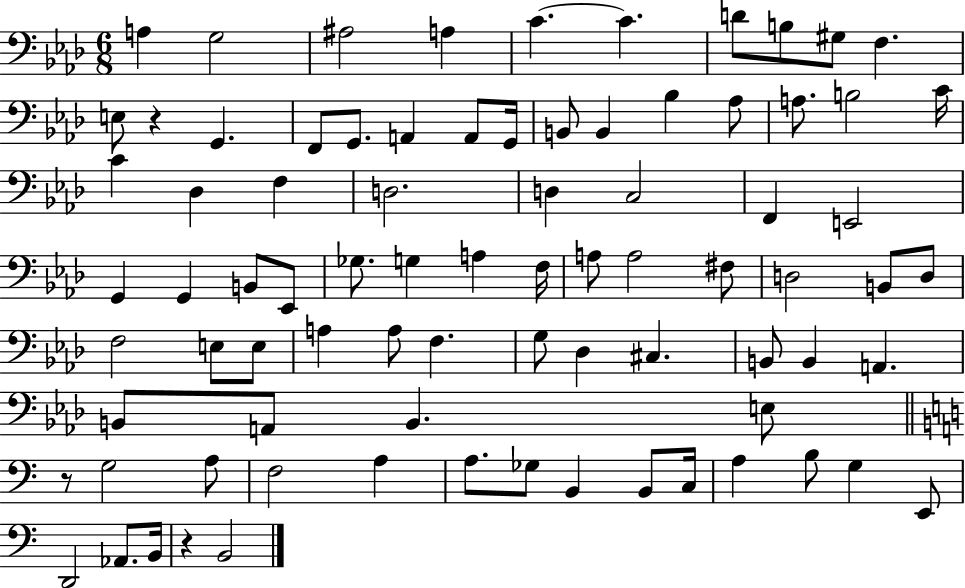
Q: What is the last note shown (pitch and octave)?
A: B2